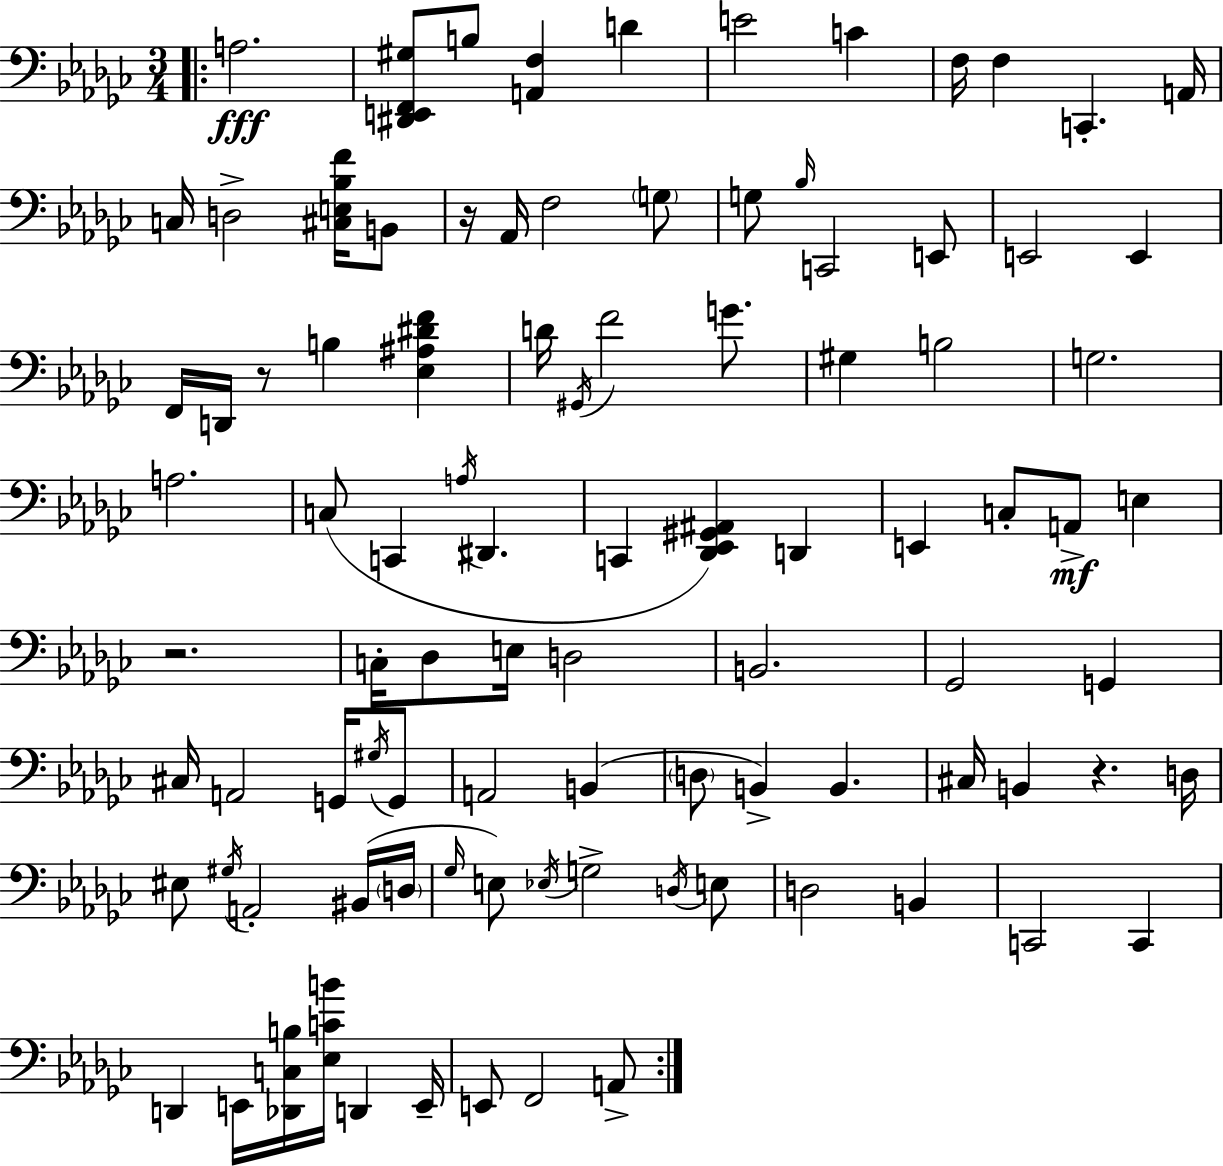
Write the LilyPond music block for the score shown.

{
  \clef bass
  \numericTimeSignature
  \time 3/4
  \key ees \minor
  \repeat volta 2 { \bar ".|:" a2.\fff | <dis, e, f, gis>8 b8 <a, f>4 d'4 | e'2 c'4 | f16 f4 c,4.-. a,16 | \break c16 d2-> <cis e bes f'>16 b,8 | r16 aes,16 f2 \parenthesize g8 | g8 \grace { bes16 } c,2 e,8 | e,2 e,4 | \break f,16 d,16 r8 b4 <ees ais dis' f'>4 | d'16 \acciaccatura { gis,16 } f'2 g'8. | gis4 b2 | g2. | \break a2. | c8( c,4 \acciaccatura { a16 } dis,4. | c,4 <des, ees, gis, ais,>4) d,4 | e,4 c8-. a,8->\mf e4 | \break r2. | c16-. des8 e16 d2 | b,2. | ges,2 g,4 | \break cis16 a,2 g,16 \acciaccatura { gis16 } g,8 | a,2 b,4( | \parenthesize d8 b,4->) b,4. | cis16 b,4 r4. d16 | \break eis8 \acciaccatura { gis16 } a,2-. bis,16( \parenthesize d16 | \grace { ges16 } e8) \acciaccatura { ees16 } g2-> \acciaccatura { d16 } e8 | d2 b,4 | c,2 c,4 | \break d,4 e,16 <des, c b>16 <ees c' b'>16 d,4 e,16-- | e,8 f,2 a,8-> | }
}